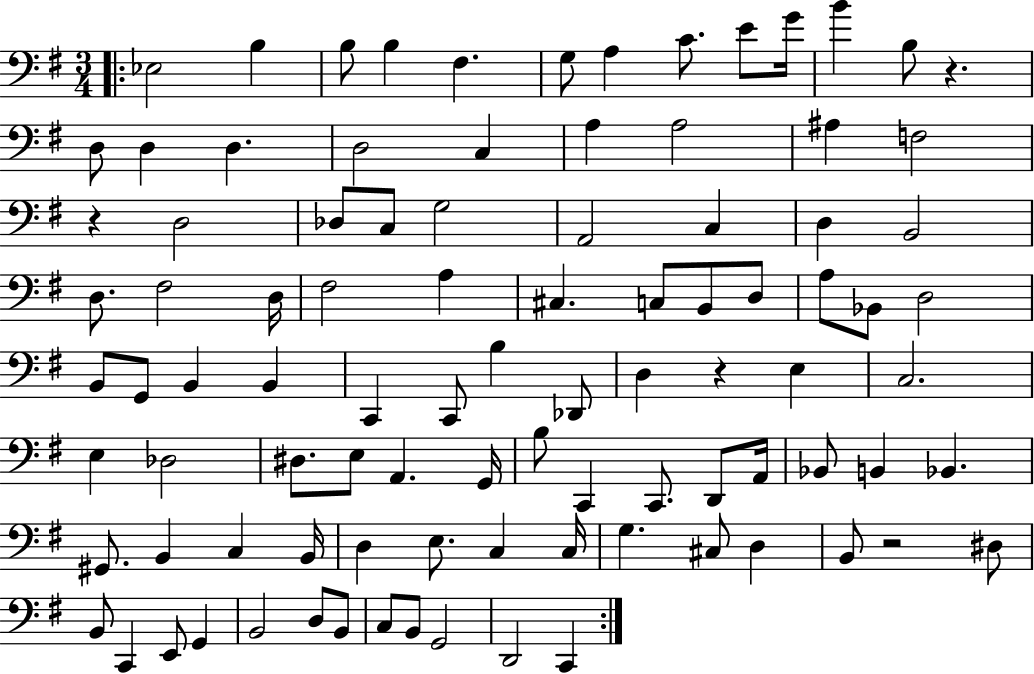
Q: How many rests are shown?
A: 4